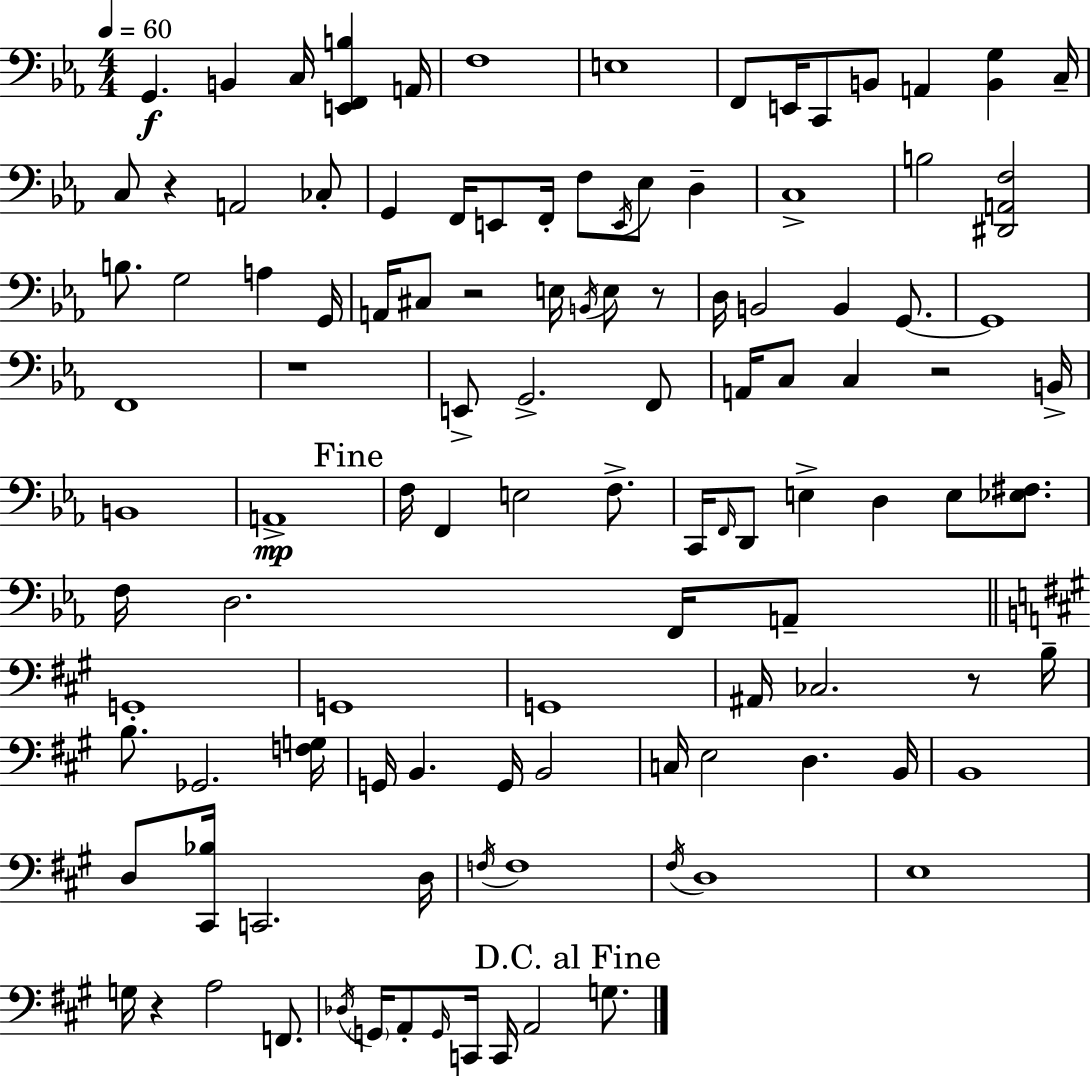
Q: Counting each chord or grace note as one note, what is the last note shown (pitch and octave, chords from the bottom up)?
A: G3